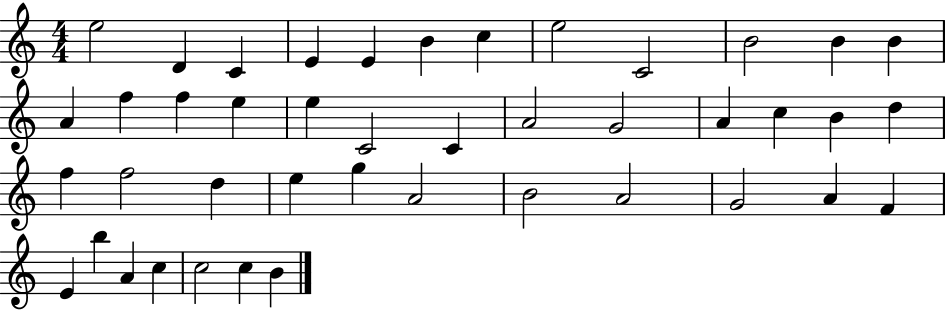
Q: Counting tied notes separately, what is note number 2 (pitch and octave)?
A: D4